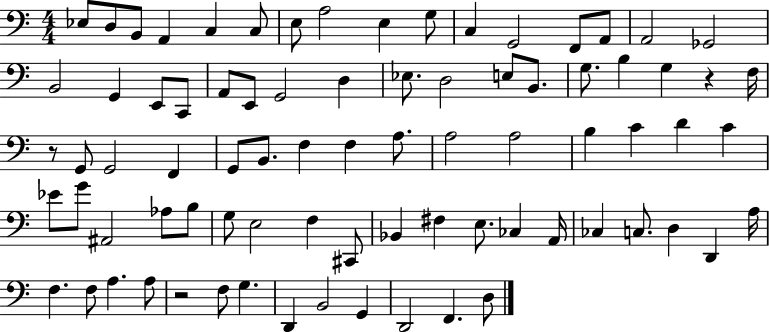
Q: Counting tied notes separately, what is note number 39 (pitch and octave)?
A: F3